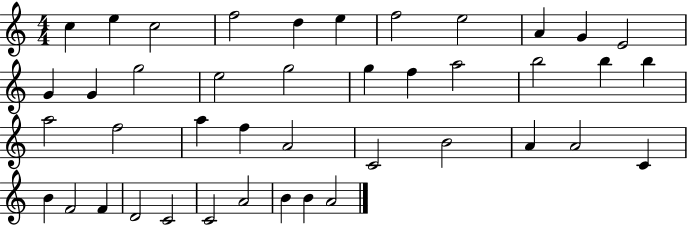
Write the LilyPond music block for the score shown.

{
  \clef treble
  \numericTimeSignature
  \time 4/4
  \key c \major
  c''4 e''4 c''2 | f''2 d''4 e''4 | f''2 e''2 | a'4 g'4 e'2 | \break g'4 g'4 g''2 | e''2 g''2 | g''4 f''4 a''2 | b''2 b''4 b''4 | \break a''2 f''2 | a''4 f''4 a'2 | c'2 b'2 | a'4 a'2 c'4 | \break b'4 f'2 f'4 | d'2 c'2 | c'2 a'2 | b'4 b'4 a'2 | \break \bar "|."
}